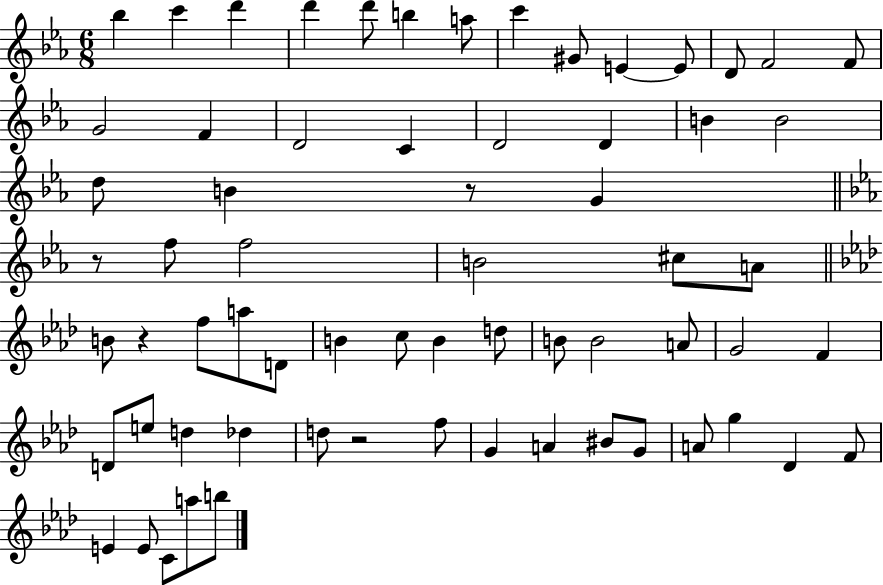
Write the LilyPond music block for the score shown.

{
  \clef treble
  \numericTimeSignature
  \time 6/8
  \key ees \major
  bes''4 c'''4 d'''4 | d'''4 d'''8 b''4 a''8 | c'''4 gis'8 e'4~ e'8 | d'8 f'2 f'8 | \break g'2 f'4 | d'2 c'4 | d'2 d'4 | b'4 b'2 | \break d''8 b'4 r8 g'4 | \bar "||" \break \key ees \major r8 f''8 f''2 | b'2 cis''8 a'8 | \bar "||" \break \key f \minor b'8 r4 f''8 a''8 d'8 | b'4 c''8 b'4 d''8 | b'8 b'2 a'8 | g'2 f'4 | \break d'8 e''8 d''4 des''4 | d''8 r2 f''8 | g'4 a'4 bis'8 g'8 | a'8 g''4 des'4 f'8 | \break e'4 e'8 c'8 a''8 b''8 | \bar "|."
}